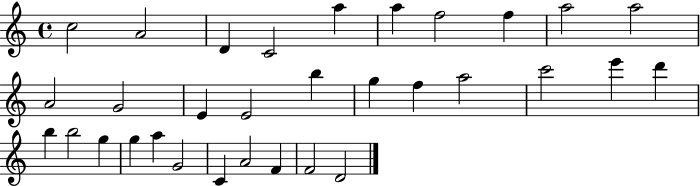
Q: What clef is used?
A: treble